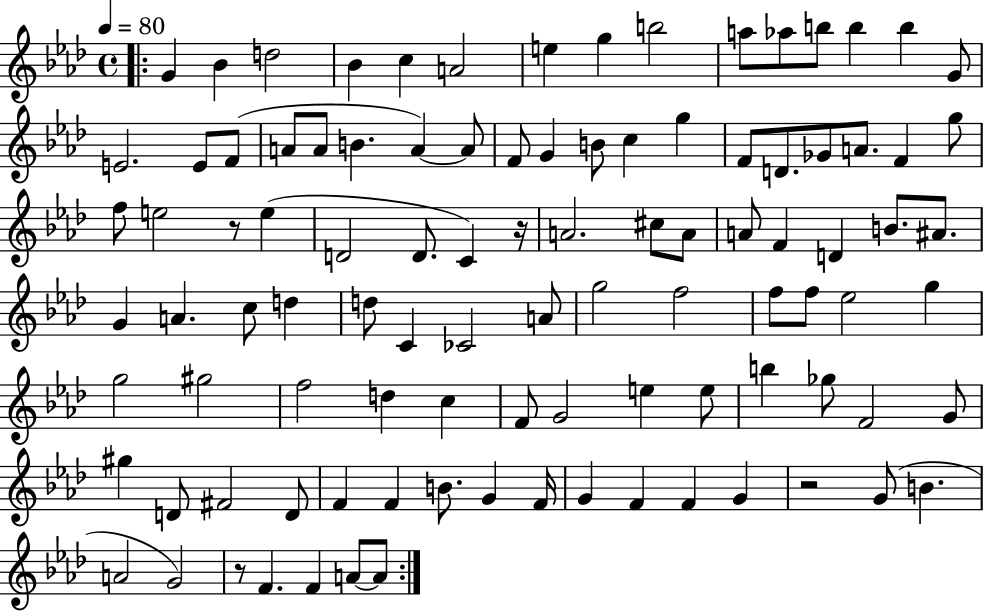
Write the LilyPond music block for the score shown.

{
  \clef treble
  \time 4/4
  \defaultTimeSignature
  \key aes \major
  \tempo 4 = 80
  \repeat volta 2 { \bar ".|:" g'4 bes'4 d''2 | bes'4 c''4 a'2 | e''4 g''4 b''2 | a''8 aes''8 b''8 b''4 b''4 g'8 | \break e'2. e'8 f'8( | a'8 a'8 b'4. a'4~) a'8 | f'8 g'4 b'8 c''4 g''4 | f'8 d'8. ges'8 a'8. f'4 g''8 | \break f''8 e''2 r8 e''4( | d'2 d'8. c'4) r16 | a'2. cis''8 a'8 | a'8 f'4 d'4 b'8. ais'8. | \break g'4 a'4. c''8 d''4 | d''8 c'4 ces'2 a'8 | g''2 f''2 | f''8 f''8 ees''2 g''4 | \break g''2 gis''2 | f''2 d''4 c''4 | f'8 g'2 e''4 e''8 | b''4 ges''8 f'2 g'8 | \break gis''4 d'8 fis'2 d'8 | f'4 f'4 b'8. g'4 f'16 | g'4 f'4 f'4 g'4 | r2 g'8( b'4. | \break a'2 g'2) | r8 f'4. f'4 a'8~ a'8 | }
}